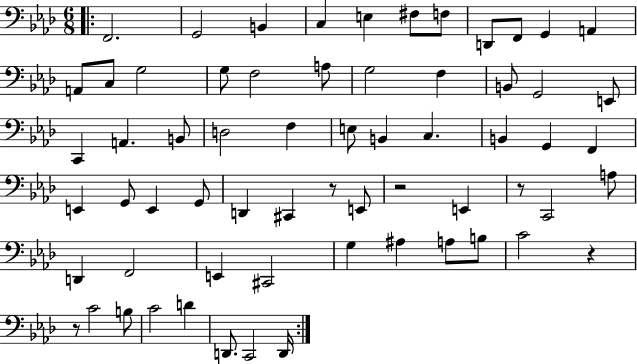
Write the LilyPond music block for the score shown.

{
  \clef bass
  \numericTimeSignature
  \time 6/8
  \key aes \major
  \repeat volta 2 { \bar ".|:" f,2. | g,2 b,4 | c4 e4 fis8 f8 | d,8 f,8 g,4 a,4 | \break a,8 c8 g2 | g8 f2 a8 | g2 f4 | b,8 g,2 e,8 | \break c,4 a,4. b,8 | d2 f4 | e8 b,4 c4. | b,4 g,4 f,4 | \break e,4 g,8 e,4 g,8 | d,4 cis,4 r8 e,8 | r2 e,4 | r8 c,2 a8 | \break d,4 f,2 | e,4 cis,2 | g4 ais4 a8 b8 | c'2 r4 | \break r8 c'2 b8 | c'2 d'4 | d,8. c,2 d,16 | }
}